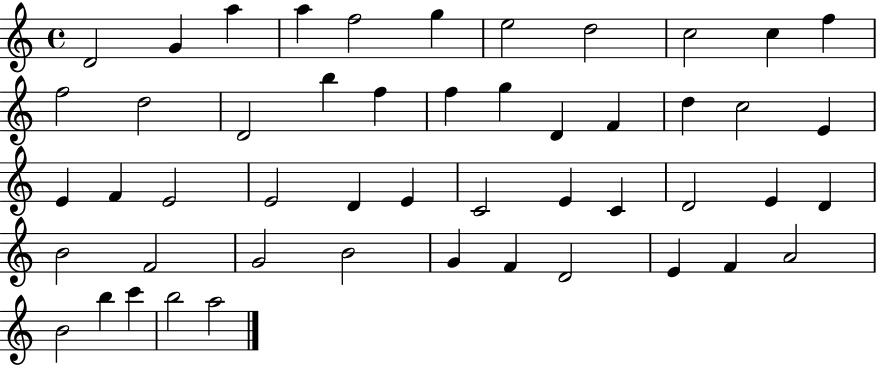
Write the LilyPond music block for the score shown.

{
  \clef treble
  \time 4/4
  \defaultTimeSignature
  \key c \major
  d'2 g'4 a''4 | a''4 f''2 g''4 | e''2 d''2 | c''2 c''4 f''4 | \break f''2 d''2 | d'2 b''4 f''4 | f''4 g''4 d'4 f'4 | d''4 c''2 e'4 | \break e'4 f'4 e'2 | e'2 d'4 e'4 | c'2 e'4 c'4 | d'2 e'4 d'4 | \break b'2 f'2 | g'2 b'2 | g'4 f'4 d'2 | e'4 f'4 a'2 | \break b'2 b''4 c'''4 | b''2 a''2 | \bar "|."
}